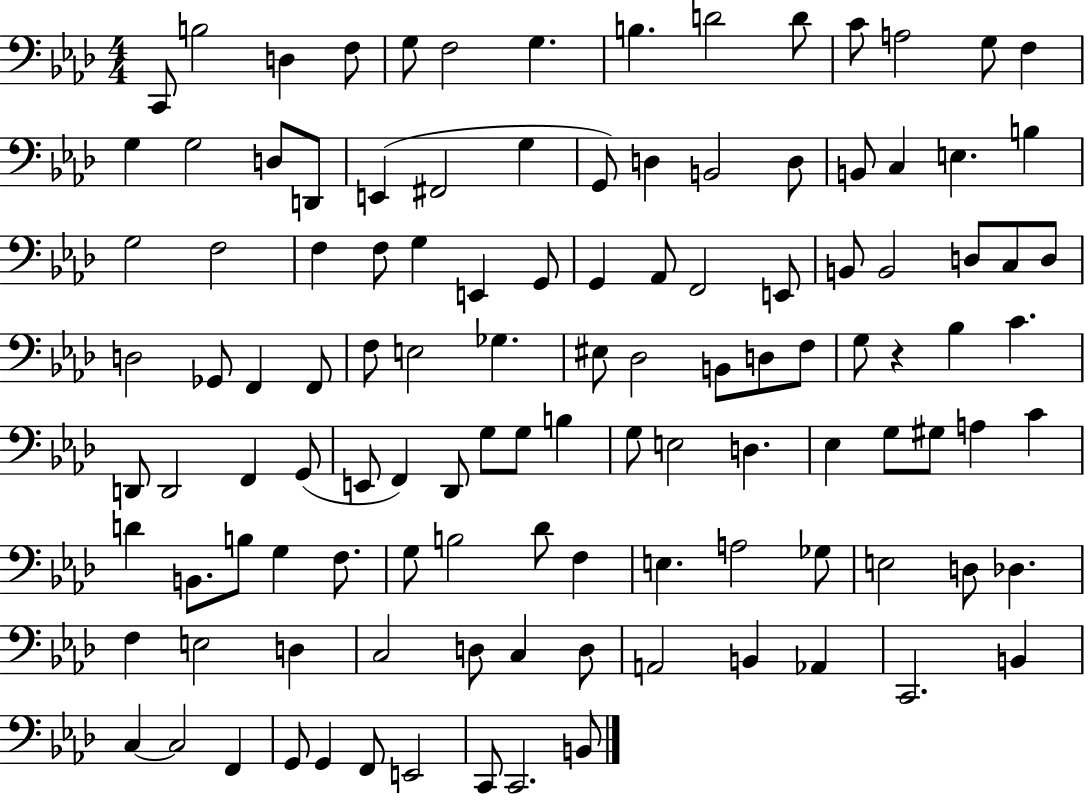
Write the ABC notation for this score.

X:1
T:
M:4/4
L:1/8
K:Ab clef=bass
C,, =B,4 =D,2 F, | G, F,4 G,3 | =B,3 =D4 =D | C =A,4 G, F,2 |
G,2 G,4 =D, =D,, | (=E,,2 ^F,,4 G,2 | G,,) =D,2 =B,,4 =D, | =B,, C,2 =E,3 =B,2 |
G,4 F,4 | F,2 F, G,2 =E,,2 G,, | G,,2 A,, F,,4 =E,, | =B,, =B,,4 =D, C, =D, |
=D,4 _G,, F,,2 F,, | F, =E,4 _G,3 | ^E, D,4 =B,, =D, F, | G, z2 B,2 C3 |
=D,, =D,,4 F,,2 (G,, | =E,, F,,2) D,, G, G, =B,2 | G, =E,4 =D,3 | E,2 G, ^G, =A,2 C2 |
=D2 =B,,3/2 =B, G,2 F,3/2 | G, =B,4 D F,2 | =E,3 =A,4 _G, | =E,4 =D, _D,3 |
F,2 =E,4 =D,2 | C,4 =D, C,2 =D, | =A,,4 =B,,2 _A,,2 | C,,6 =B,,2 |
C,2- C,4 F,,2 | G,, G,,2 F,, =E,,4 | C,, C,,6 =B,, |]